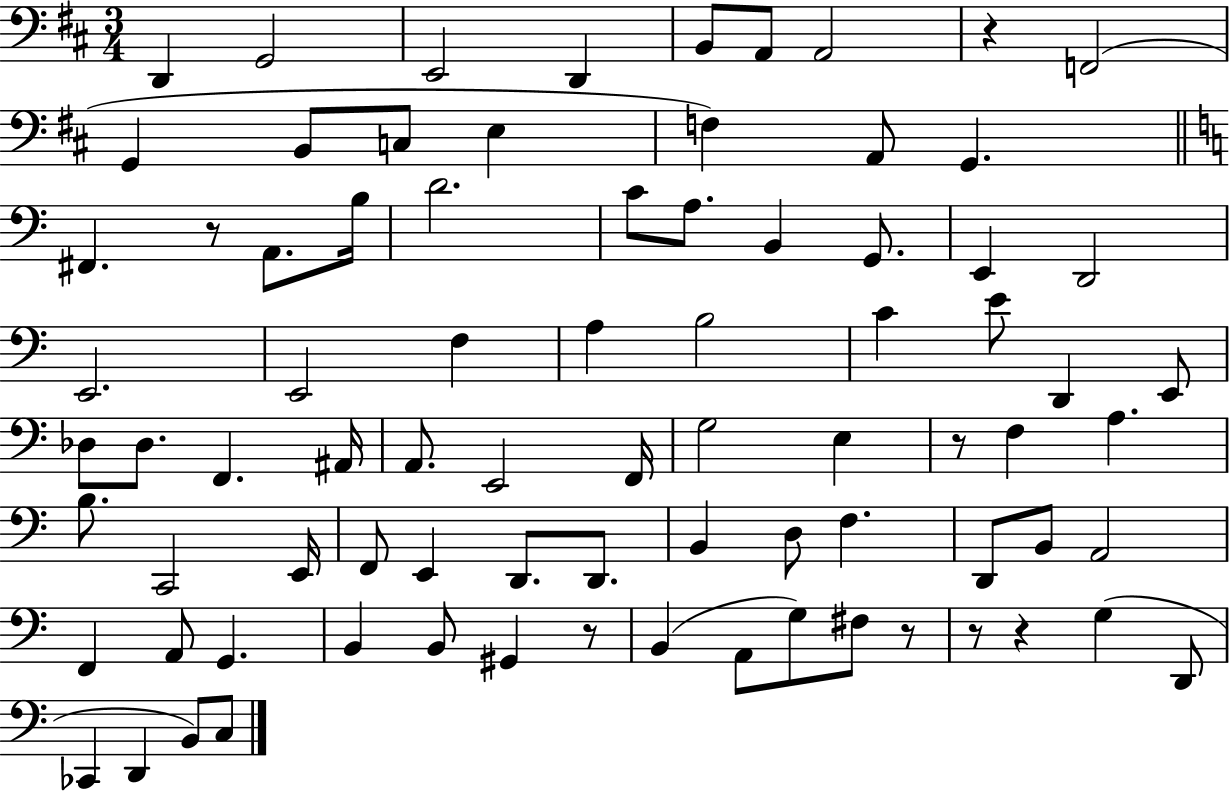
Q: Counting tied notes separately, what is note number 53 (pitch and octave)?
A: B2